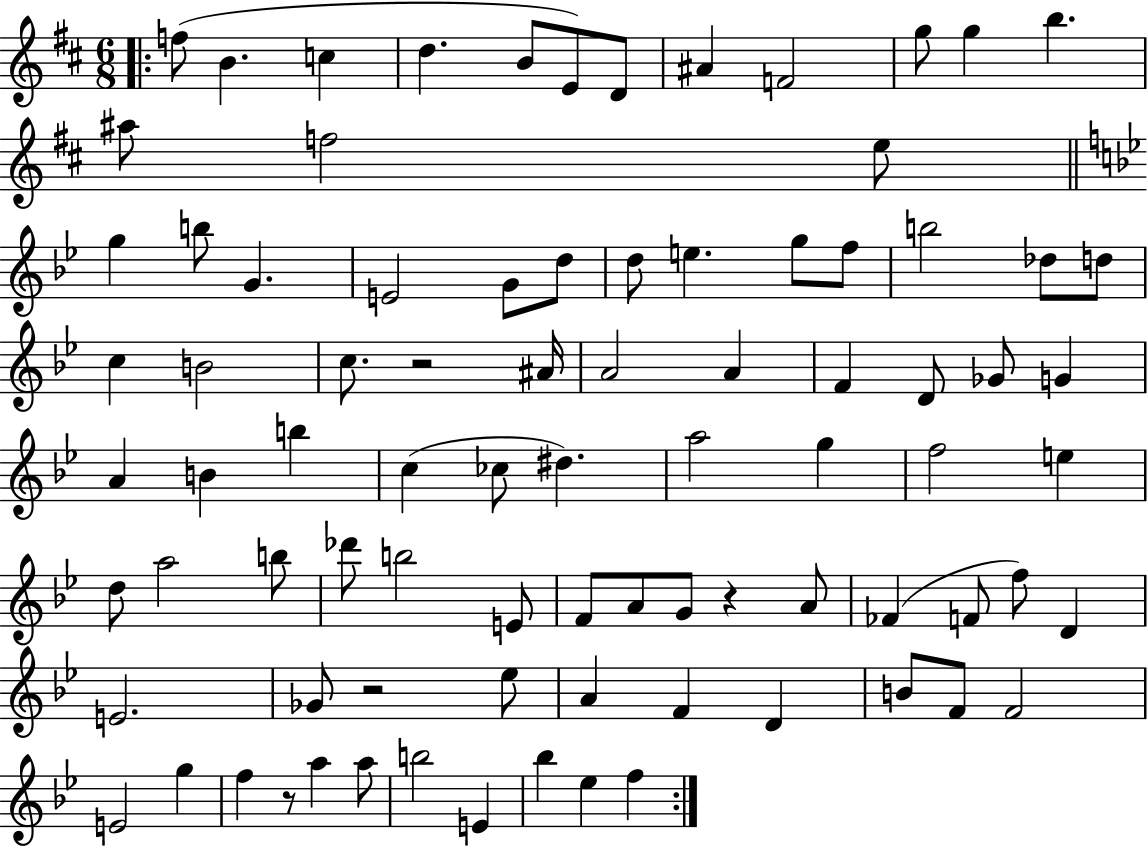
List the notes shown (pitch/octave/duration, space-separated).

F5/e B4/q. C5/q D5/q. B4/e E4/e D4/e A#4/q F4/h G5/e G5/q B5/q. A#5/e F5/h E5/e G5/q B5/e G4/q. E4/h G4/e D5/e D5/e E5/q. G5/e F5/e B5/h Db5/e D5/e C5/q B4/h C5/e. R/h A#4/s A4/h A4/q F4/q D4/e Gb4/e G4/q A4/q B4/q B5/q C5/q Cb5/e D#5/q. A5/h G5/q F5/h E5/q D5/e A5/h B5/e Db6/e B5/h E4/e F4/e A4/e G4/e R/q A4/e Fb4/q F4/e F5/e D4/q E4/h. Gb4/e R/h Eb5/e A4/q F4/q D4/q B4/e F4/e F4/h E4/h G5/q F5/q R/e A5/q A5/e B5/h E4/q Bb5/q Eb5/q F5/q